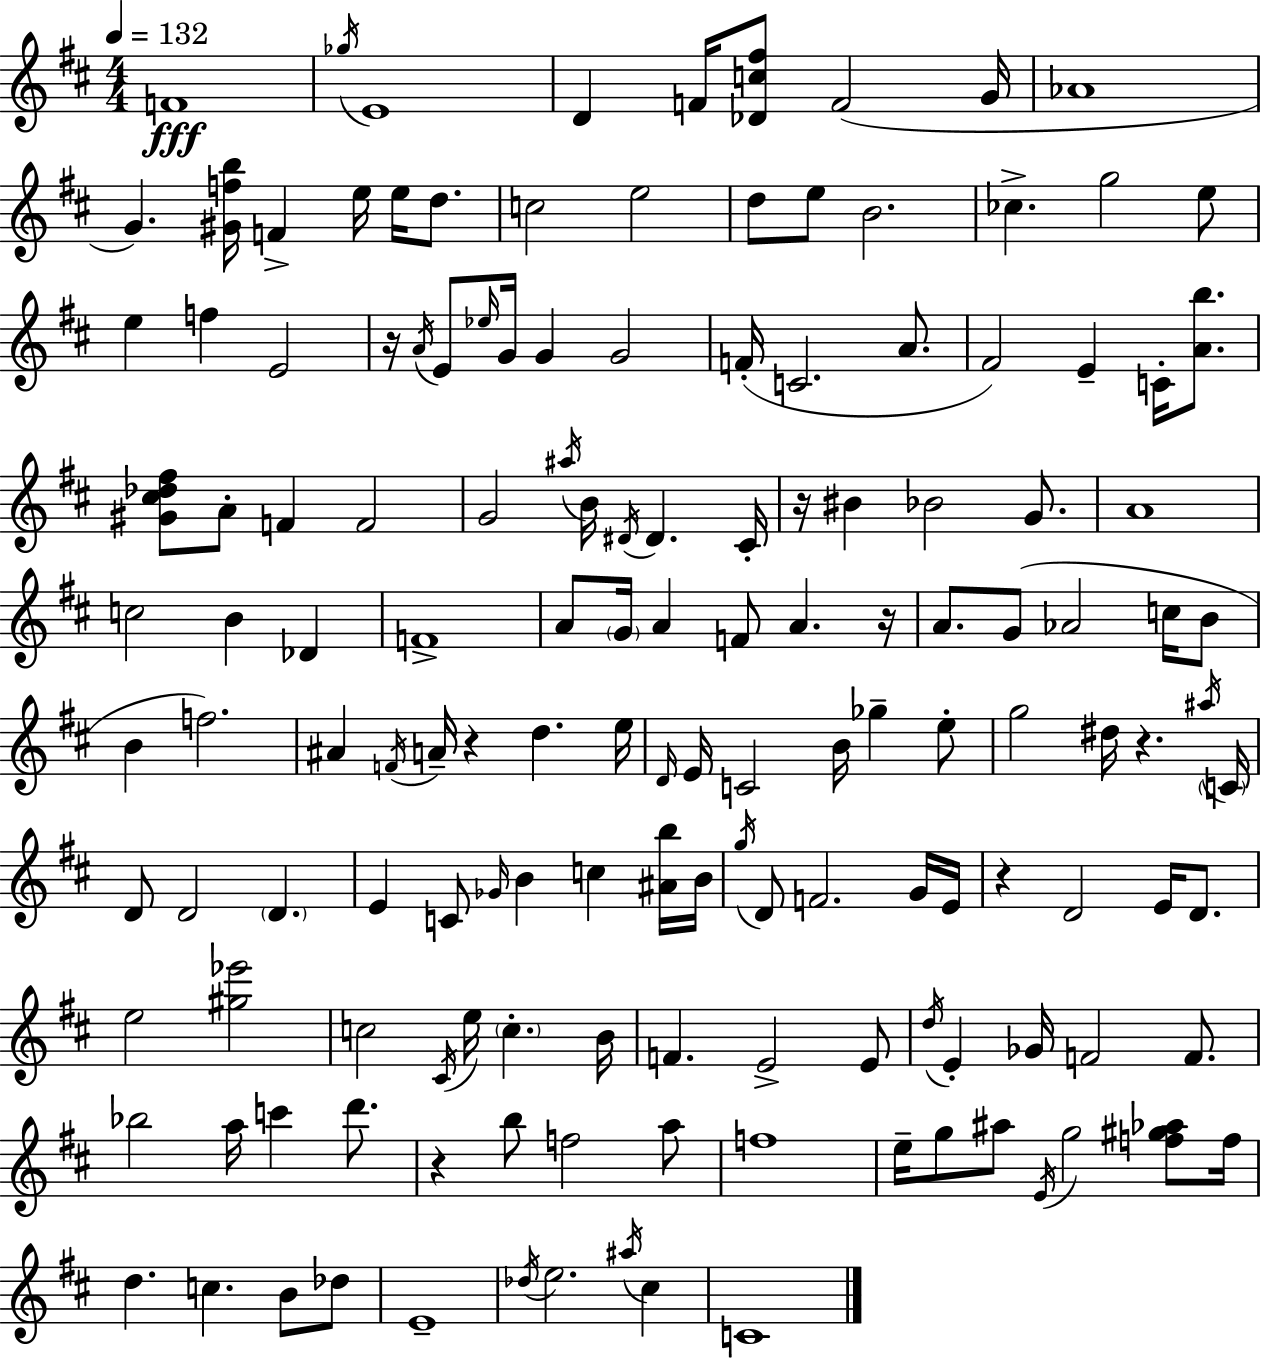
{
  \clef treble
  \numericTimeSignature
  \time 4/4
  \key d \major
  \tempo 4 = 132
  f'1\fff | \acciaccatura { ges''16 } e'1 | d'4 f'16 <des' c'' fis''>8 f'2( g'16 | aes'1 | \break g'4.) <gis' f'' b''>16 f'4-> e''16 e''16 d''8. | c''2 e''2 | d''8 e''8 b'2. | ces''4.-> g''2 e''8 | \break e''4 f''4 e'2 | r16 \acciaccatura { a'16 } e'8 \grace { ees''16 } g'16 g'4 g'2 | f'16-.( c'2. a'8. | fis'2) e'4-- c'16-. <a' b''>8. | \break <gis' cis'' des'' fis''>8 a'8-. f'4 f'2 | g'2 \acciaccatura { ais''16 } b'16 \acciaccatura { dis'16 } dis'4. cis'16-. | r16 bis'4 bes'2 g'8. | a'1 | \break c''2 b'4 des'4 | f'1-> | a'8 \parenthesize g'16 a'4 f'8 a'4. r16 | a'8. g'8( aes'2 c''16 b'8 | \break b'4 f''2.) | ais'4 \acciaccatura { f'16 } a'16-- r4 d''4. e''16 | \grace { d'16 } e'16 c'2 b'16 ges''4-- e''8-. | g''2 dis''16 r4. \acciaccatura { ais''16 } \parenthesize c'16 | \break d'8 d'2 \parenthesize d'4. | e'4 c'8 \grace { ges'16 } b'4 c''4 <ais' b''>16 b'16 | \acciaccatura { g''16 } d'8 f'2. g'16 e'16 | r4 d'2 e'16 d'8. | \break e''2 <gis'' ees'''>2 | c''2 \acciaccatura { cis'16 } e''16 \parenthesize c''4.-. b'16 | f'4. e'2-> e'8 | \acciaccatura { d''16 } e'4-. ges'16 f'2 f'8. | \break bes''2 a''16 c'''4 d'''8. | r4 b''8 f''2 a''8 | f''1 | e''16-- g''8 ais''8 \acciaccatura { e'16 } g''2 <f'' gis'' aes''>8 f''16 | \break d''4. c''4. b'8 des''8 | e'1-- | \acciaccatura { des''16 } e''2. \acciaccatura { ais''16 } cis''4 | c'1 | \break \bar "|."
}